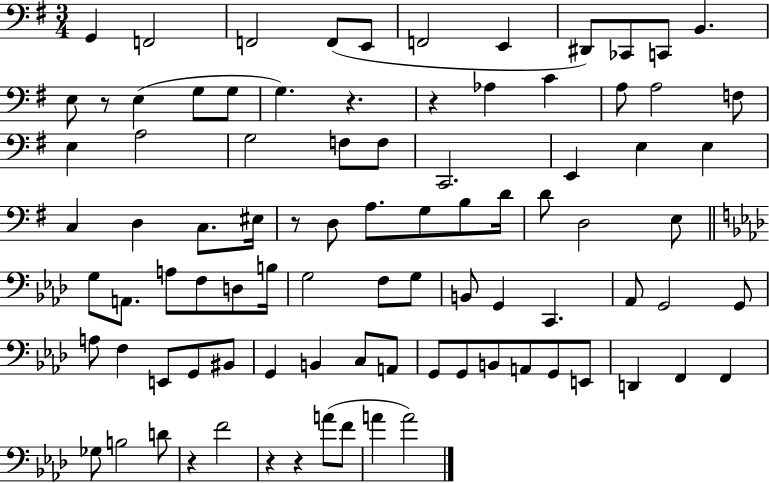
X:1
T:
M:3/4
L:1/8
K:G clef=bass
G,,2 =F,,4 | =F,,4 (=F,, E,, | =F,,4 E,,2 | ^D,,) _C,, =C,, B,,3 |
E, z (E,2 G, G, | G,3) z3 | z2 _A,2 C2 | A, A,4 =F, |
E,2 A,4 | G,4 =F, =F, | C,,6 | E,,2 E,2 E,2 |
C,2 D,2 C,3/2 ^E,/2 | z D, A,3/2 G, B, D/2 | D D,4 E, ||
K:Ab clef=bass
G, =A,,3/2 =A, F, =D, =B,/2 | G,4 F, G, | =B,, G,,2 C,,3 | A,, G,,4 G,, |
=A, F,2 =E,, G,, ^B,, | G,,2 =B,,2 C, =A,, | G,, G,, =B,, =A,, G,, =E,, | =D,,2 F,,2 F,,2 |
_G, =B,4 =D | z2 F4 | z2 z2 (=A F | =A2 =A4) |]